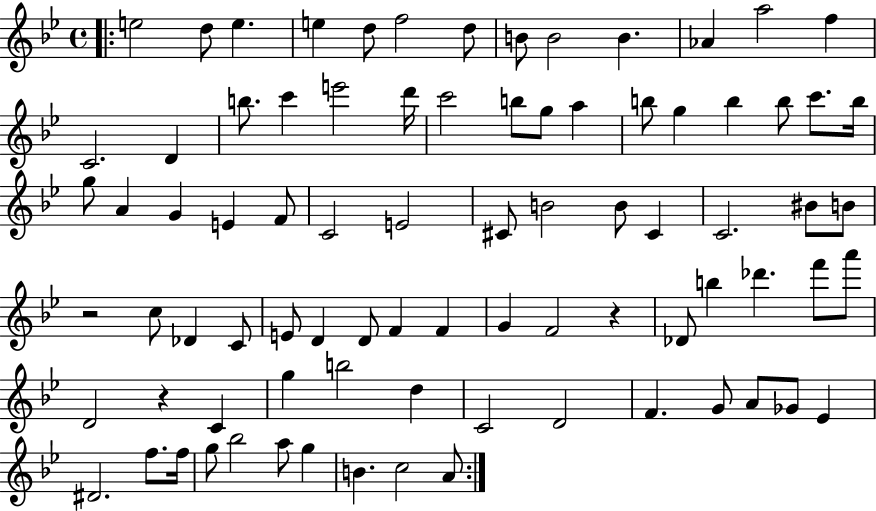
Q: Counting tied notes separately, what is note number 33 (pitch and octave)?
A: E4